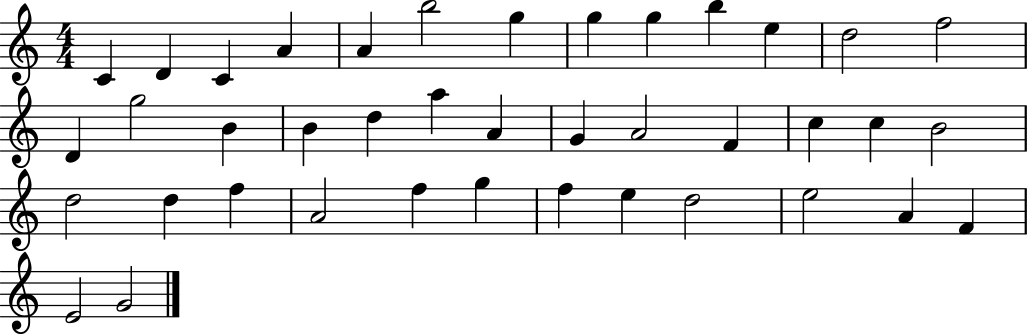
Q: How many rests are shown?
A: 0